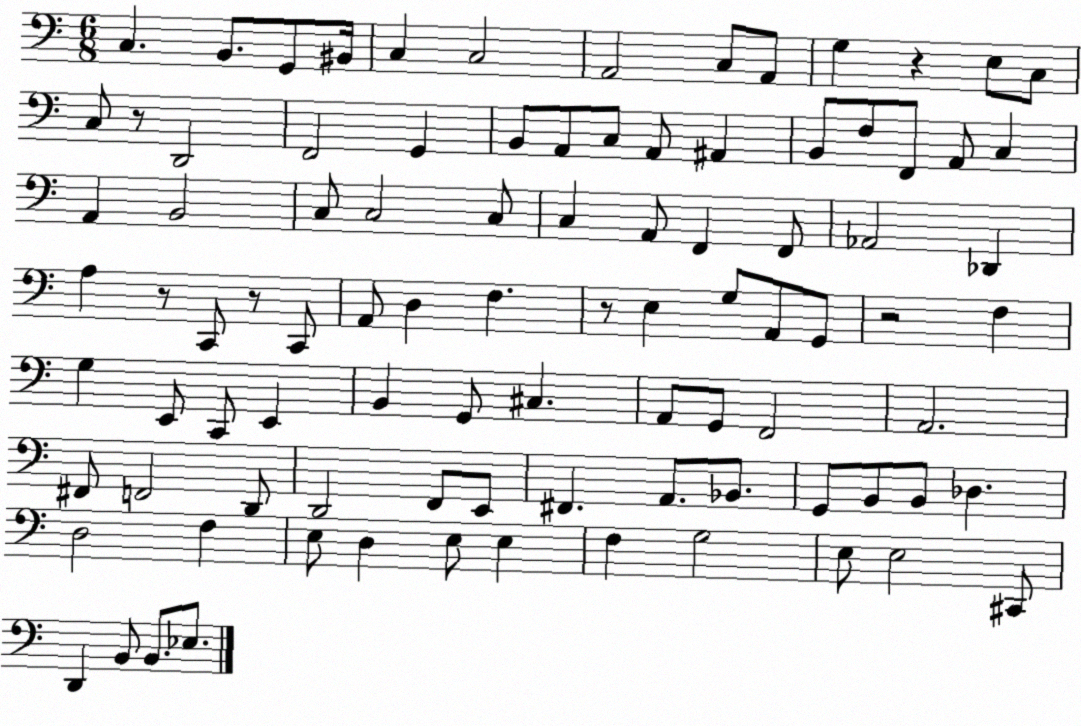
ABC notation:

X:1
T:
M:6/8
L:1/8
K:C clef=bass
C,3 B,,3/2 G,, ^B,,/2 | C,2 C,4 | A,,4 C, A,, | G,2 z2 E, C, |
C, z D,,4 | F,,4 G,,2 | B,, A,, C, A,, ^A,,2 | B,, F, F,, A,, C,2 |
A,,2 B,,4 | C, C,4 C, | C,2 A,, F,,2 F,, | _A,,4 _D,,2 |
A,2 z C,, z C,, | A,, D,2 F,3 | z E,2 G, A,, G,, | z4 F,2 |
G,2 E,, C,, E,,2 | B,,2 G,, ^C,3 | A,, G,, F,,4 | A,,6 |
^F,, =F,,4 D,, | D,,4 F,, E,, | ^F,,3 A,,3/2 _B,,3/2 | G,, B,, B,, _D,3 |
D,4 F,2 | E, D,2 E, E,2 | F,2 G,4 | E, E,4 ^C,, |
D,,2 B,, B,,3/2 _E,3/2 |]